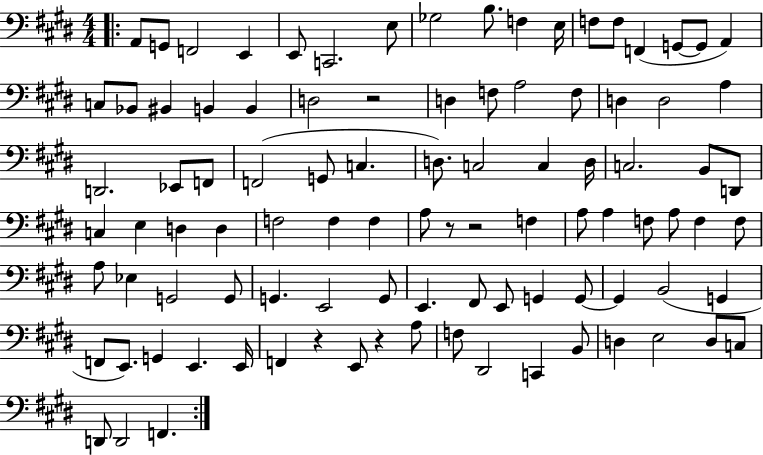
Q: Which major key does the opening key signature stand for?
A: E major